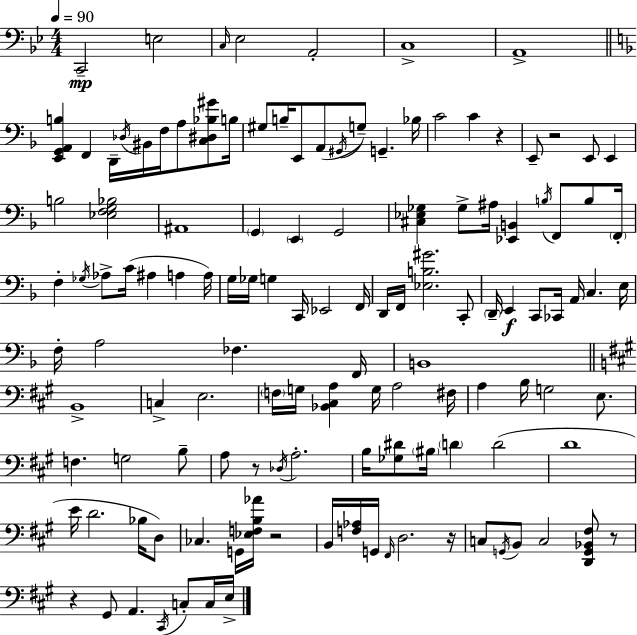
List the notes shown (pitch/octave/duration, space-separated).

C2/h E3/h {C3/s} Eb3/h A2/h C3/w A2/w [E2,G2,A2,B3]/q F2/q D2/s {Db3/s} B#2/s F3/s A3/e [C3,D#3,Bb3,G#4]/e B3/s G#3/e B3/s E2/e A2/e {G#2/s} G3/e G2/q. Bb3/s C4/h C4/q R/q E2/e R/h E2/e E2/q B3/h [Eb3,F3,G3,Bb3]/h A#2/w G2/q E2/q G2/h [C#3,Eb3,Gb3]/q Gb3/e A#3/s [Eb2,B2]/q {B3/s} F2/e B3/e F2/s F3/q {Gb3/s} Ab3/e C4/s A#3/q A3/q A3/s G3/s Gb3/s G3/q C2/s Eb2/h F2/s D2/s F2/s [Eb3,B3,G#4]/h. C2/e D2/s E2/q C2/e Cb2/s A2/s C3/q. E3/s F3/s A3/h Fb3/q. F2/s B2/w B2/w C3/q E3/h. F3/s G3/s [Bb2,C#3,A3]/q G3/s A3/h F#3/s A3/q B3/s G3/h E3/e. F3/q. G3/h B3/e A3/e R/e {Db3/s} A3/h. B3/s [Gb3,D#4]/e B#3/s D4/q D4/h D4/w E4/s D4/h. Bb3/s D3/e Cb3/q. G2/s [Eb3,F3,B3,Ab4]/s R/h B2/s [F3,Ab3]/s G2/s {F#2/s} D3/h. R/s C3/e {G2/s} B2/e C3/h [D2,G2,Bb2,F#3]/e R/e R/q G#2/e A2/q. {C#2/s} C3/e C3/s E3/s